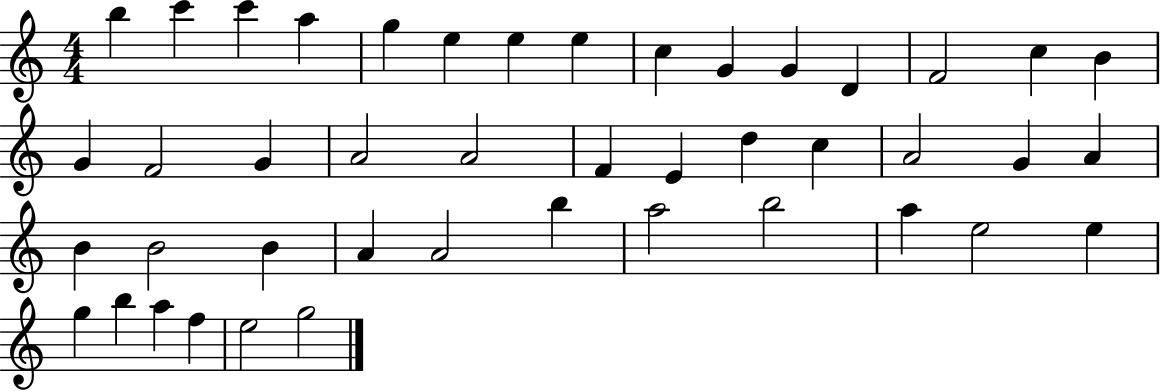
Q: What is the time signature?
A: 4/4